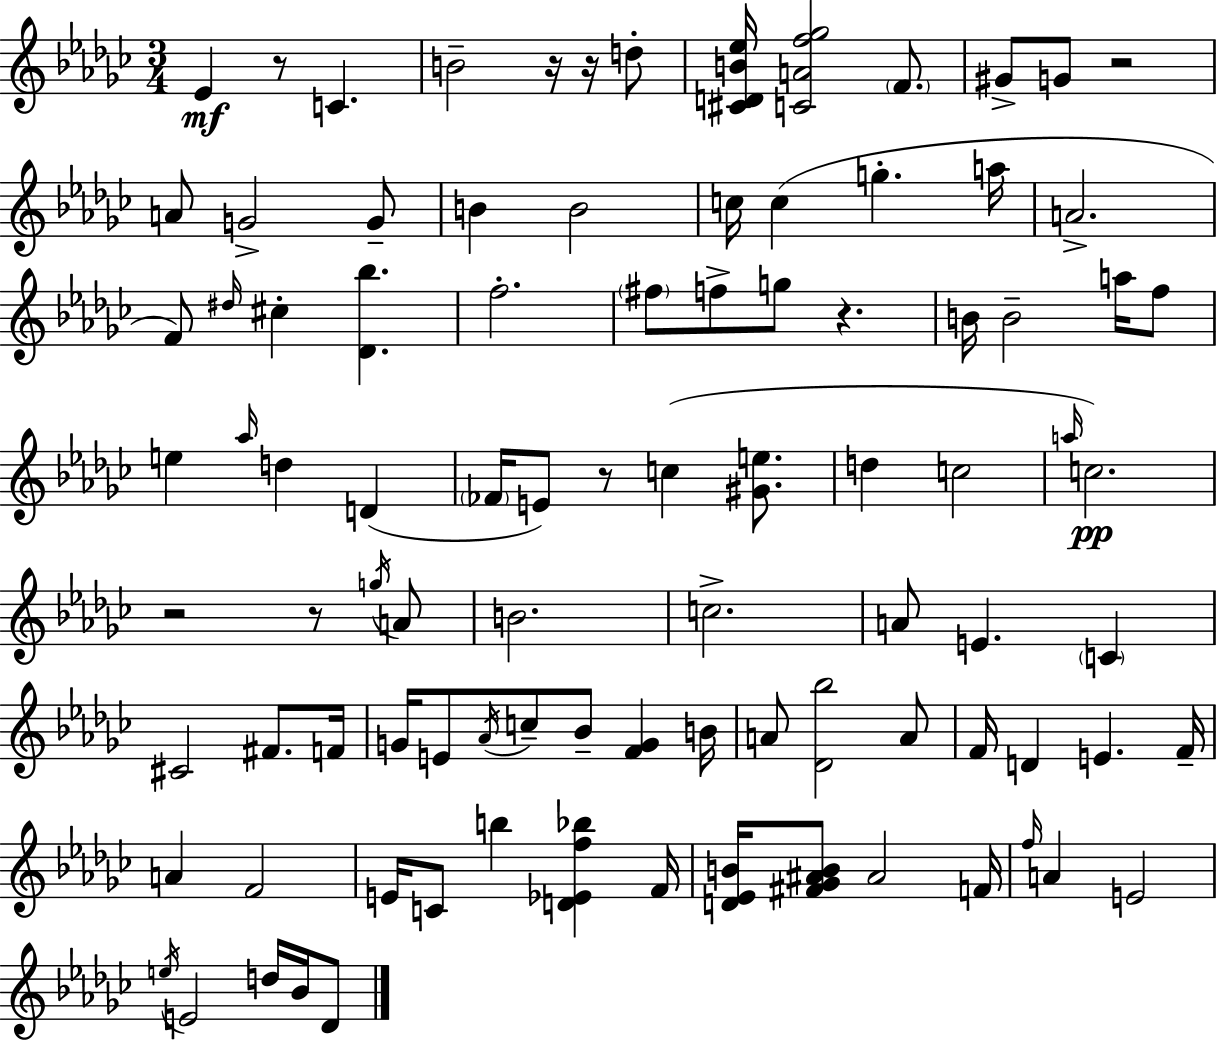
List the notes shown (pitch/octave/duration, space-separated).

Eb4/q R/e C4/q. B4/h R/s R/s D5/e [C#4,D4,B4,Eb5]/s [C4,A4,F5,Gb5]/h F4/e. G#4/e G4/e R/h A4/e G4/h G4/e B4/q B4/h C5/s C5/q G5/q. A5/s A4/h. F4/e {D#5/s} C#5/q [Db4,Bb5]/q. F5/h. F#5/e F5/e G5/e R/q. B4/s B4/h A5/s F5/e E5/q {Ab5/s} D5/q D4/q Fb4/s E4/e R/e C5/q [G#4,E5]/e. D5/q C5/h {A5/s} C5/h. R/h R/e {G5/s} A4/e B4/h. C5/h. A4/e E4/q. C4/q C#4/h F#4/e. F4/s G4/s E4/e {Ab4/s} C5/e Bb4/e [F4,G4]/q B4/s A4/e [Db4,Bb5]/h A4/e F4/s D4/q E4/q. F4/s A4/q F4/h E4/s C4/e B5/q [D4,Eb4,F5,Bb5]/q F4/s [D4,Eb4,B4]/s [F#4,Gb4,A#4,B4]/e A#4/h F4/s {F5/s} A4/q E4/h {E5/s} E4/h D5/s Bb4/s Db4/e